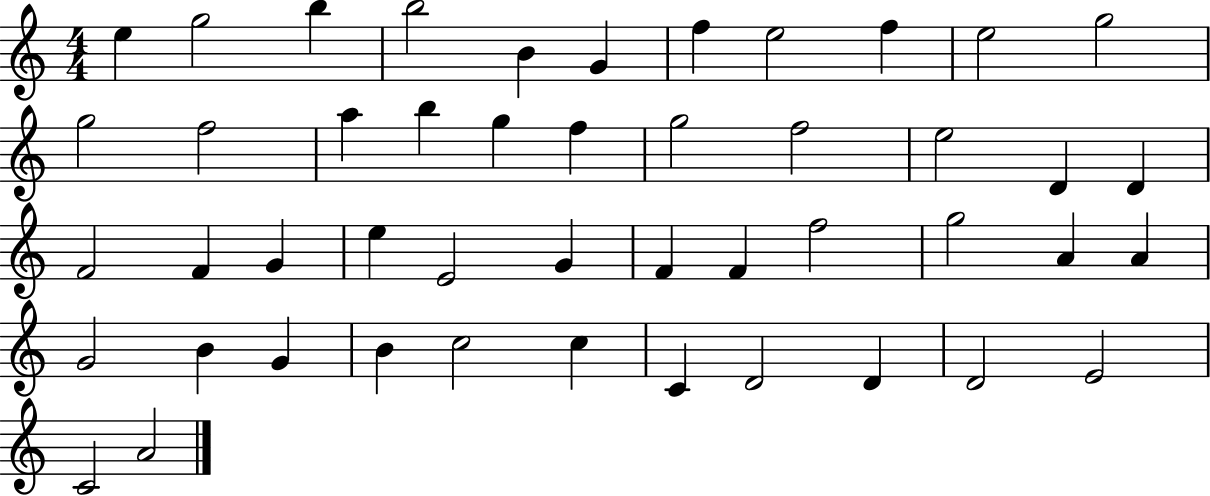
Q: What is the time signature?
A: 4/4